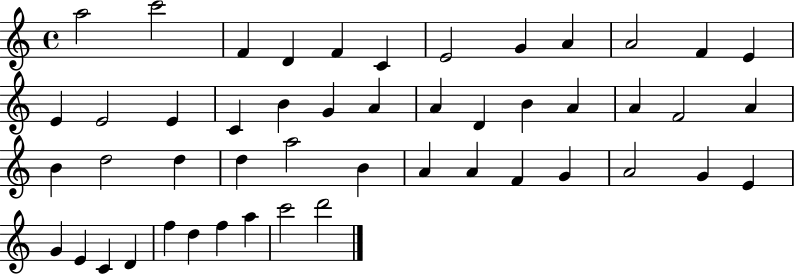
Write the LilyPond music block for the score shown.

{
  \clef treble
  \time 4/4
  \defaultTimeSignature
  \key c \major
  a''2 c'''2 | f'4 d'4 f'4 c'4 | e'2 g'4 a'4 | a'2 f'4 e'4 | \break e'4 e'2 e'4 | c'4 b'4 g'4 a'4 | a'4 d'4 b'4 a'4 | a'4 f'2 a'4 | \break b'4 d''2 d''4 | d''4 a''2 b'4 | a'4 a'4 f'4 g'4 | a'2 g'4 e'4 | \break g'4 e'4 c'4 d'4 | f''4 d''4 f''4 a''4 | c'''2 d'''2 | \bar "|."
}